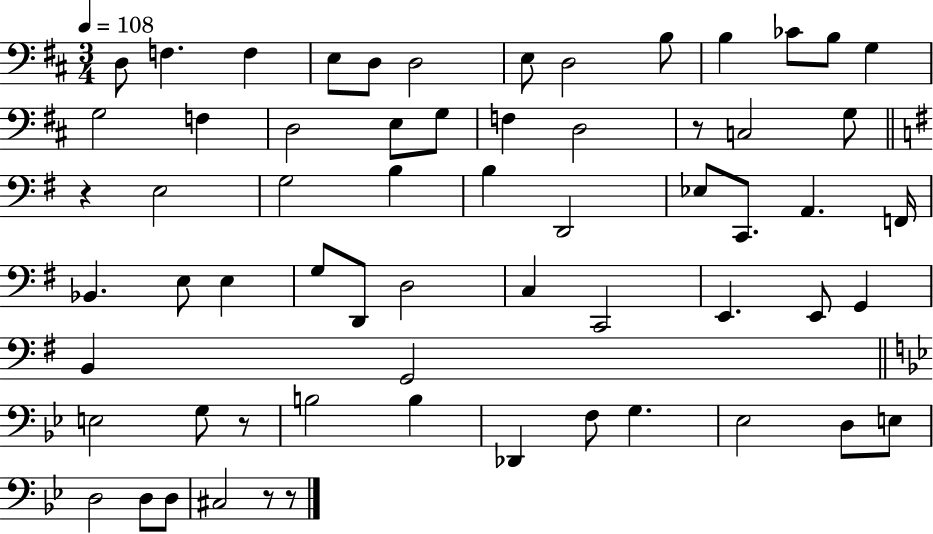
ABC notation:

X:1
T:
M:3/4
L:1/8
Q:1/4=108
K:D clef=bass
D, =F,3 =F,2 | E, D, D,4 | E, D,4 B, | B,2 _C B, G,2 |
G,4 =F,2 | D,4 E, G, | =F,2 D,4 | z =C,4 G, ||
K:G clef=bass
z2 E,4 | G,4 B,2 | B,2 D,,4 | _E, C,,3/2 A,,3 =F,,/2 |
_B,,3 E, E,2 | G, D,, D,4 | C,2 C,,4 | E,,3 E,, G,,2 |
B,,2 G,,4 ||
K:Gm clef=bass
=E,4 G, z | =B,4 =B,2 | _D,,2 F, G,3 | E,4 D, =E, |
D,4 D, D, | ^C,4 z z |]